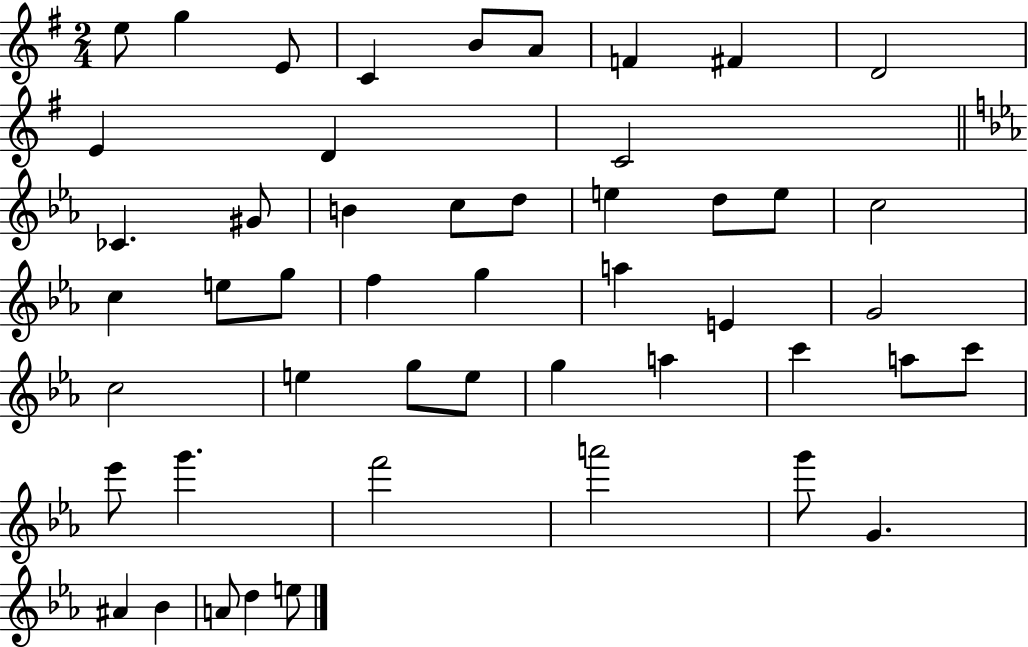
E5/e G5/q E4/e C4/q B4/e A4/e F4/q F#4/q D4/h E4/q D4/q C4/h Cb4/q. G#4/e B4/q C5/e D5/e E5/q D5/e E5/e C5/h C5/q E5/e G5/e F5/q G5/q A5/q E4/q G4/h C5/h E5/q G5/e E5/e G5/q A5/q C6/q A5/e C6/e Eb6/e G6/q. F6/h A6/h G6/e G4/q. A#4/q Bb4/q A4/e D5/q E5/e